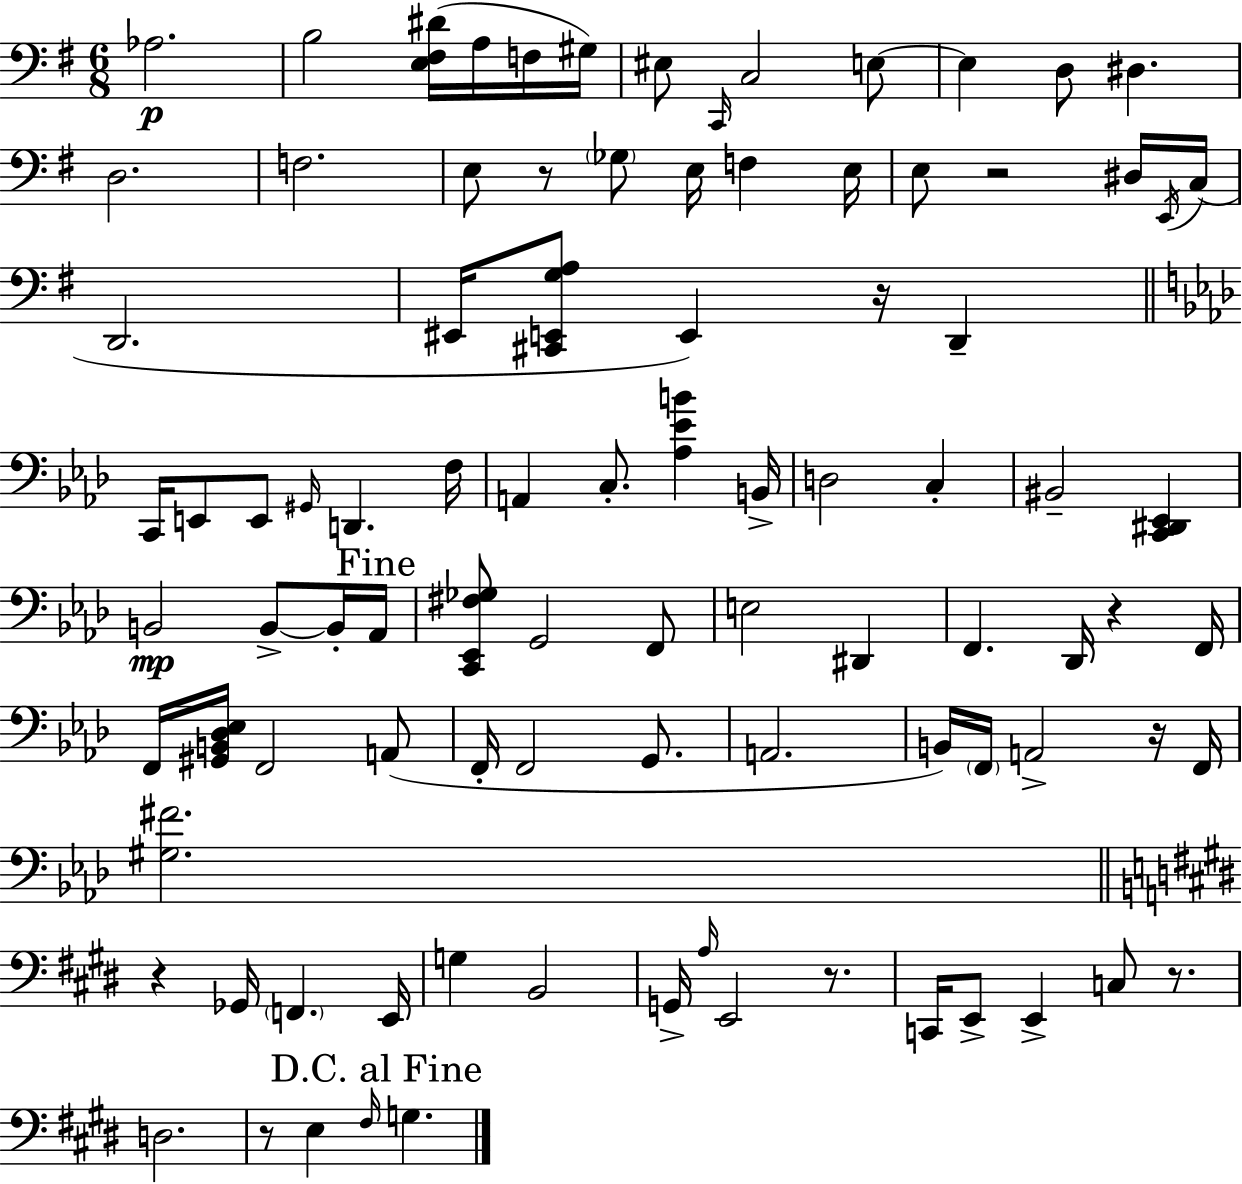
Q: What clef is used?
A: bass